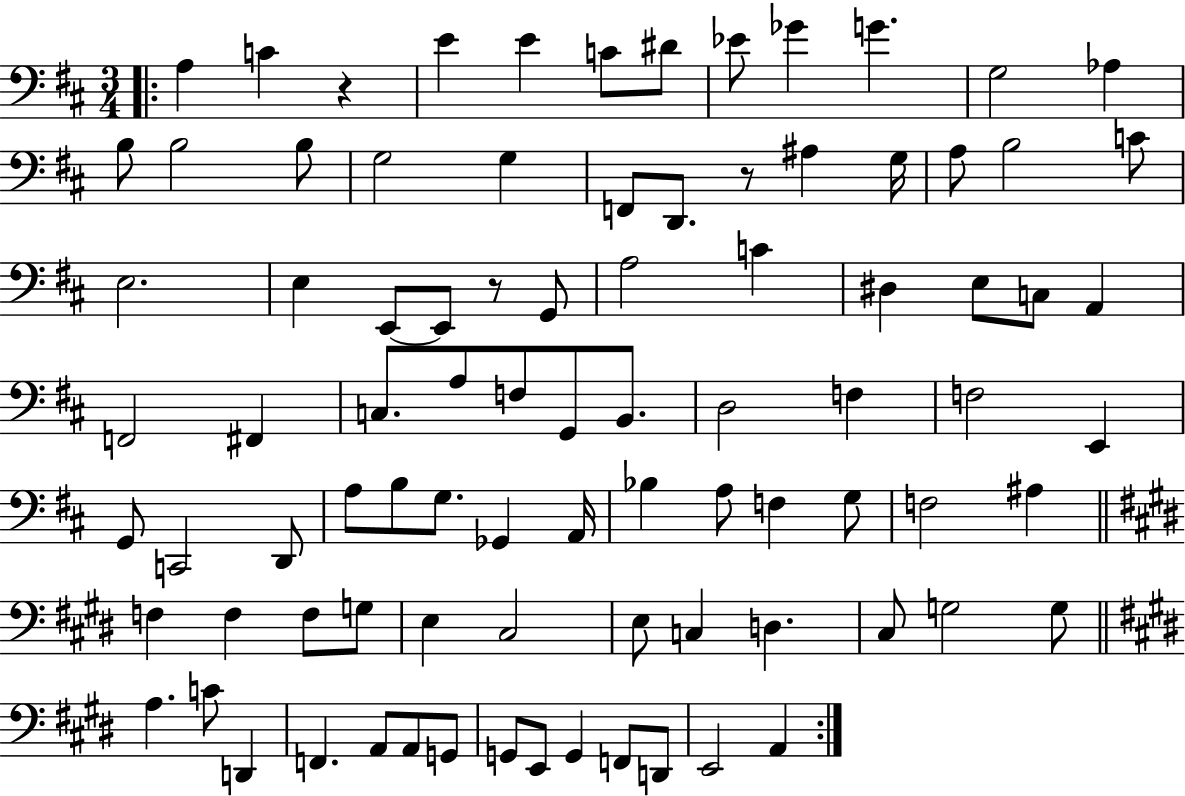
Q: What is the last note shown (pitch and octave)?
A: A2